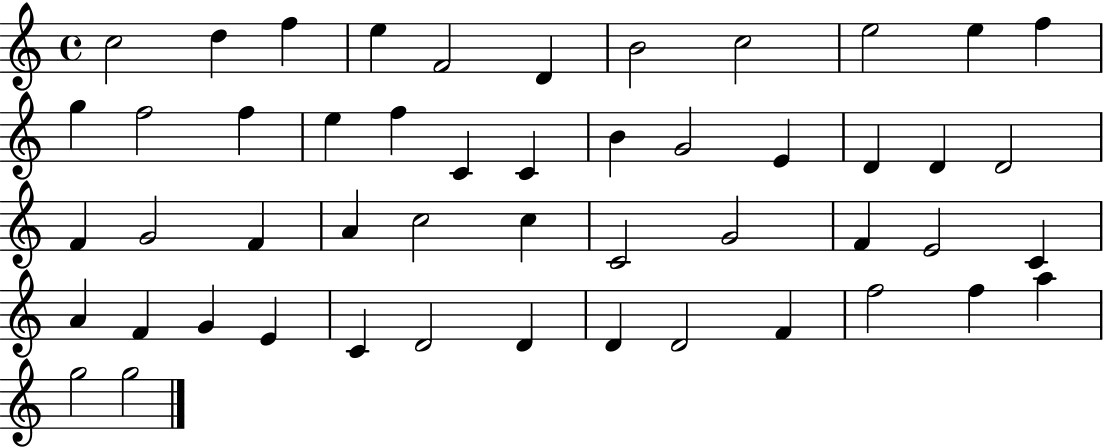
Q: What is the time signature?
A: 4/4